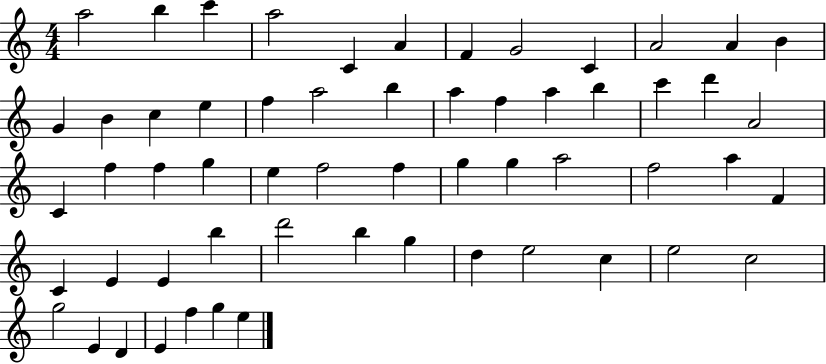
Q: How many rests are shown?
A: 0